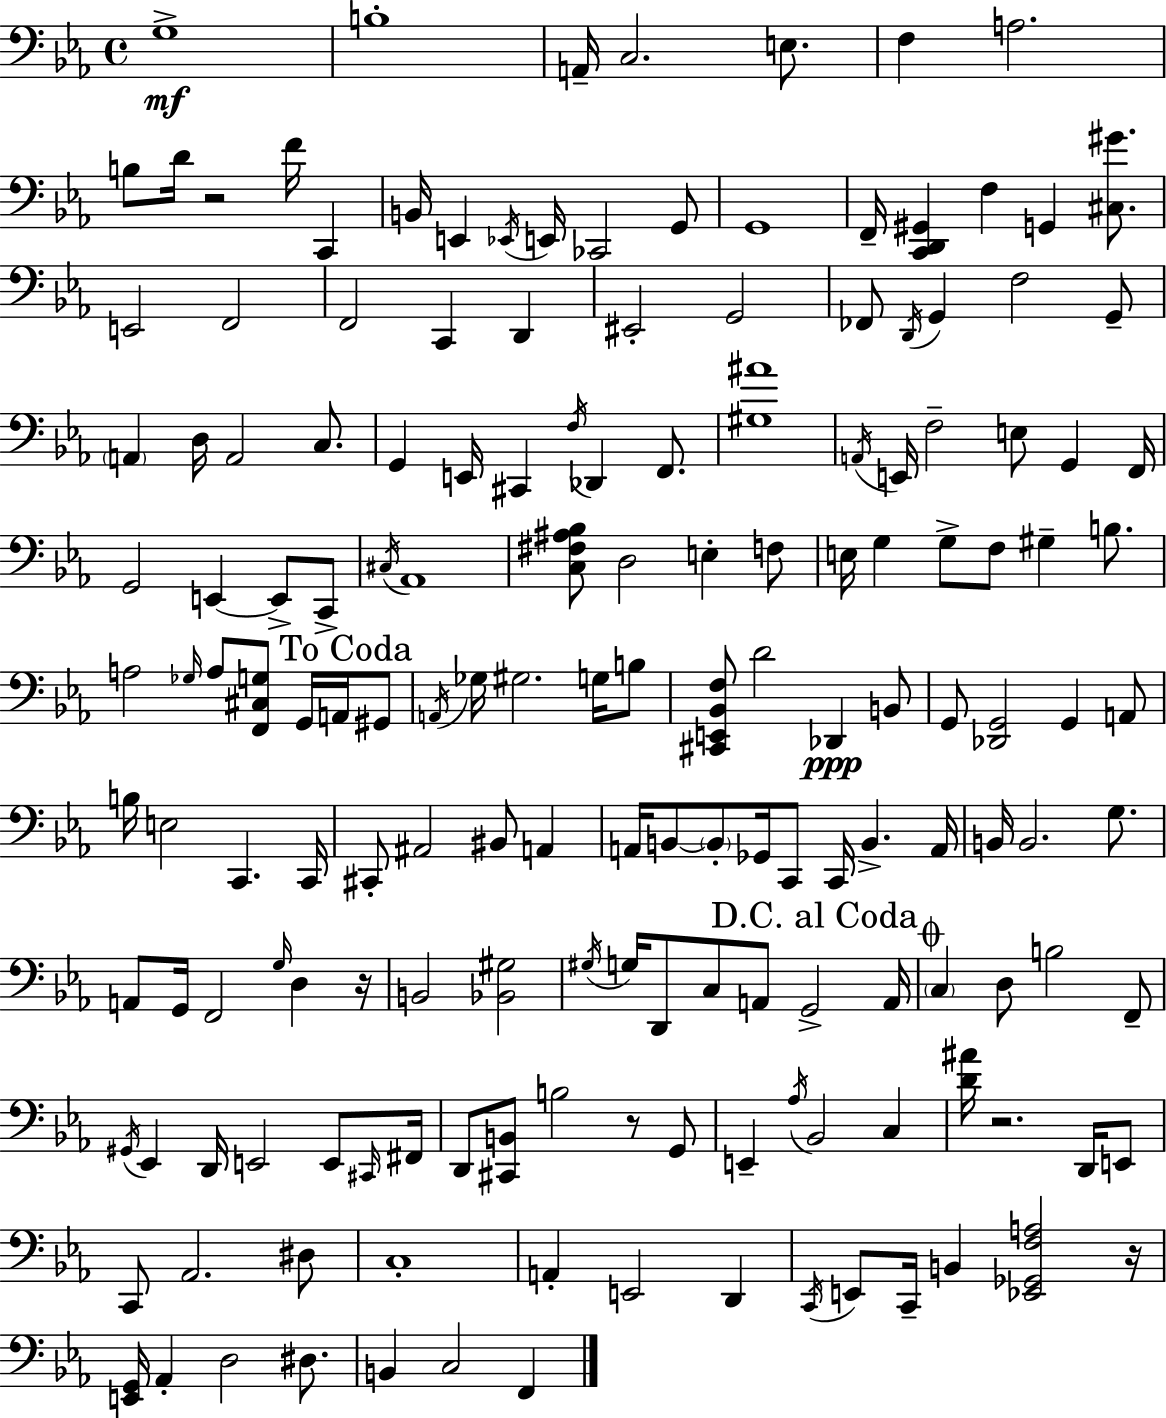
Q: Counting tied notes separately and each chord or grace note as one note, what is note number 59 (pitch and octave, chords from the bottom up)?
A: [C3,F#3,A#3,Bb3]